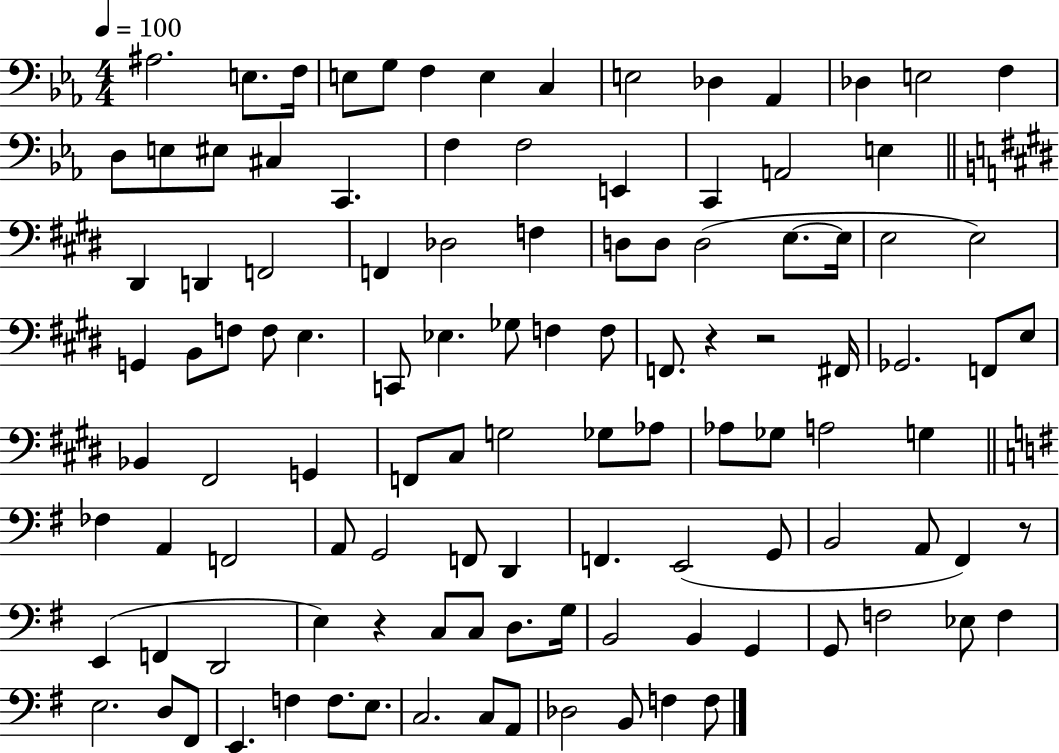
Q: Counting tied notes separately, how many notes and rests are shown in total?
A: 111